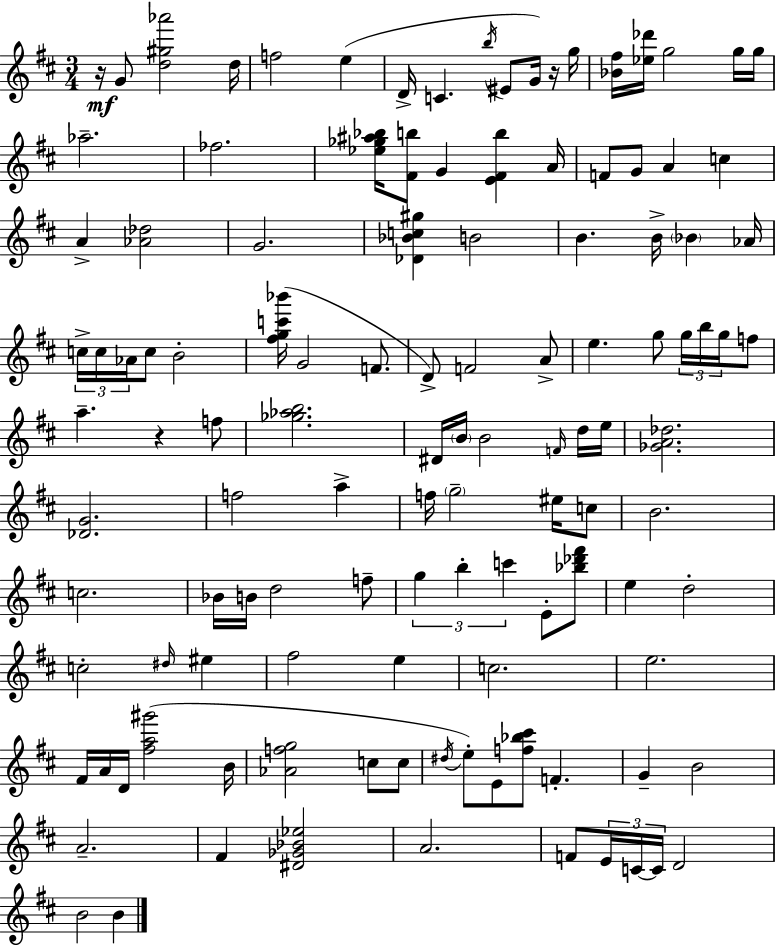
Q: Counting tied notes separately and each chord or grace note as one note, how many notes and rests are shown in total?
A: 119